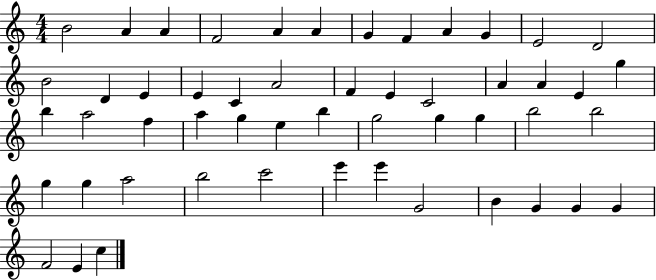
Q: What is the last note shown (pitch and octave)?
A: C5